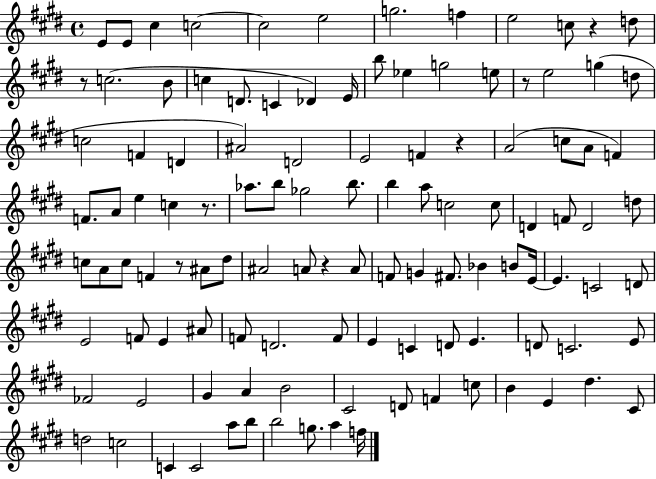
{
  \clef treble
  \time 4/4
  \defaultTimeSignature
  \key e \major
  e'8 e'8 cis''4 c''2~ | c''2 e''2 | g''2. f''4 | e''2 c''8 r4 d''8 | \break r8 c''2.( b'8 | c''4 d'8. c'4 des'4) e'16 | b''8 ees''4 g''2 e''8 | r8 e''2 g''4( d''8 | \break c''2 f'4 d'4 | ais'2) d'2 | e'2 f'4 r4 | a'2( c''8 a'8 f'4) | \break f'8. a'8 e''4 c''4 r8. | aes''8. b''8 ges''2 b''8. | b''4 a''8 c''2 c''8 | d'4 f'8 d'2 d''8 | \break c''8 a'8 c''8 f'4 r8 ais'8 dis''8 | ais'2 a'8 r4 a'8 | f'8 g'4 fis'8. bes'4 b'8 e'16~ | e'4. c'2 d'8 | \break e'2 f'8 e'4 ais'8 | f'8 d'2. f'8 | e'4 c'4 d'8 e'4. | d'8 c'2. e'8 | \break fes'2 e'2 | gis'4 a'4 b'2 | cis'2 d'8 f'4 c''8 | b'4 e'4 dis''4. cis'8 | \break d''2 c''2 | c'4 c'2 a''8 b''8 | b''2 g''8. a''4 f''16 | \bar "|."
}